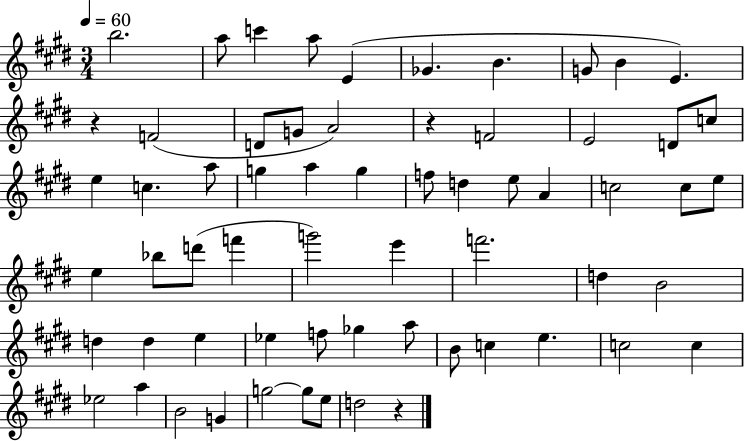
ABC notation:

X:1
T:
M:3/4
L:1/8
Q:1/4=60
K:E
b6 | a =c'2 a (E2 | _G3 B3 | =G B2 E3) |
z2 (=F4 | =D =G A4) | z2 =F4 | E4 =D =c |
e2 =c3 a | =g2 a2 =g2 | =f =d2 e A2 | =c4 =c e |
e2 _b (=d' =f'2 | =g'4) e'2 | =f'6 | =d2 B4 |
=d2 =d2 e2 | _e2 =f _g2 a | B =c2 e3 | =c4 =c2 |
_e4 a2 | B4 =G2 | =g4- =g e | =d4 z2 |]